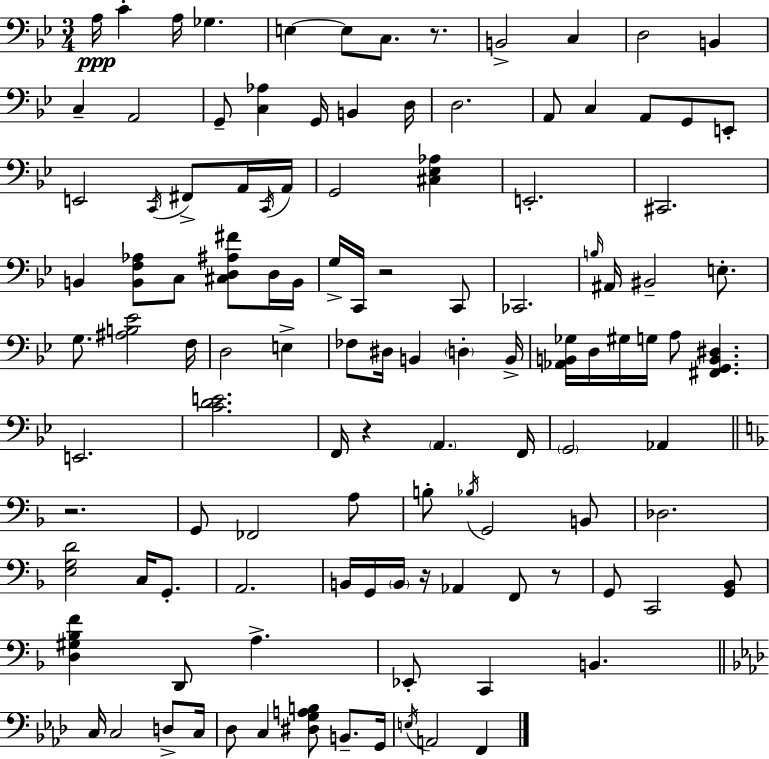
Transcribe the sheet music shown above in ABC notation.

X:1
T:
M:3/4
L:1/8
K:Bb clef=bass
!ppp!A,/2 .C2 A,/2 _G,3 | =E,2- =E, C,3/2 z3/2 | !accent!=B,,4 C,2 | D,4 =B,,2 |
!tenuto!C,2 A,,4 | !tenuto!G,, [C,_A,]2 G,,/2 =B,,2 D,/2 | D,6 | A,, C,2 A,, G,, .=E,, |
=E,,4 {/C,,/2} !accent!^F,, A,,/2 {/C,,/2} A,,/2 | G,,4 [^C,E,_A,]2 | .=E,,6 | ^C,,6 |
=B,,2 [=B,,F,_A,] C, [^C,D,^A,^F] D,/2 =B,,/2 | !accent!G,/2 C,,/2 z4 C,, | _C,,6 | {=B,/2} ^A,,/2 !tenuto!^B,,4 .=E,3/2 |
G,3/2 [^A,=B,E]4 F,/2 | D,4 !accent!=E,2 | _F, ^D,/2 =B,,2 .=D,2 !accent!=B,,/2 | [_A,,=B,,_G,]/2 D,/2 ^G,/2 =G,/2 =A, [^F,,=G,,=B,,^D,]3 |
=E,,6 | [CD=E]6 | F,,/2 z2 A,,3 F,,/2 | G,,4 _A,,2 ||
K:F clef=bass
z6 | G,, _F,,4 A, | .=B, {/_B,/2} G,,4 =B,, | _D,6 |
[E,G,D]4 C,/2 .G,,3/2 | A,,6 | =B,,/2 G,,/2 =B,,/2 z/2 _A,,2 F,, z | G,, C,,4 [G,,B,,] |
[D,^G,B,F]2 D,, !accent!A,3 | ._E,, C,,2 =B,,3 ||
K:Ab clef=bass
C,/2 C,4 !accent!=D, C,/2 | D, C,2 [^D,G,=A,=B,] !tenuto!=B,,3/2 G,,/2 | {/=E,/2} =A,,4 F,,2 |]